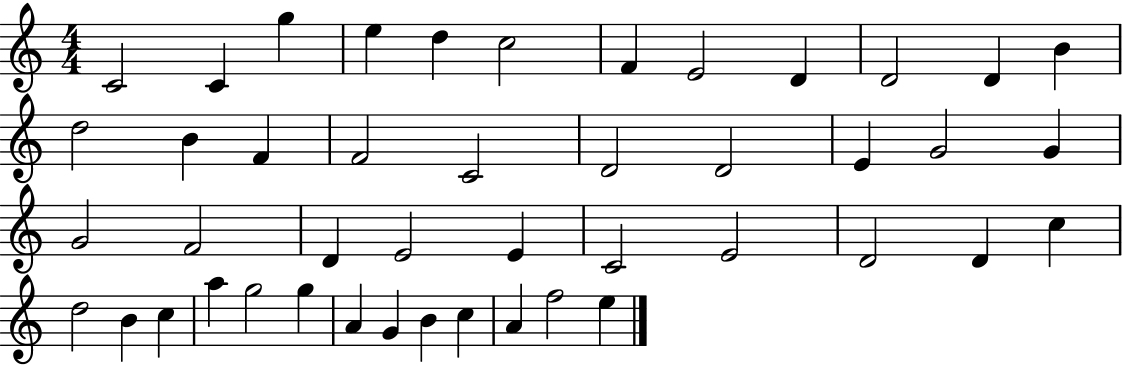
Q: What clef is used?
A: treble